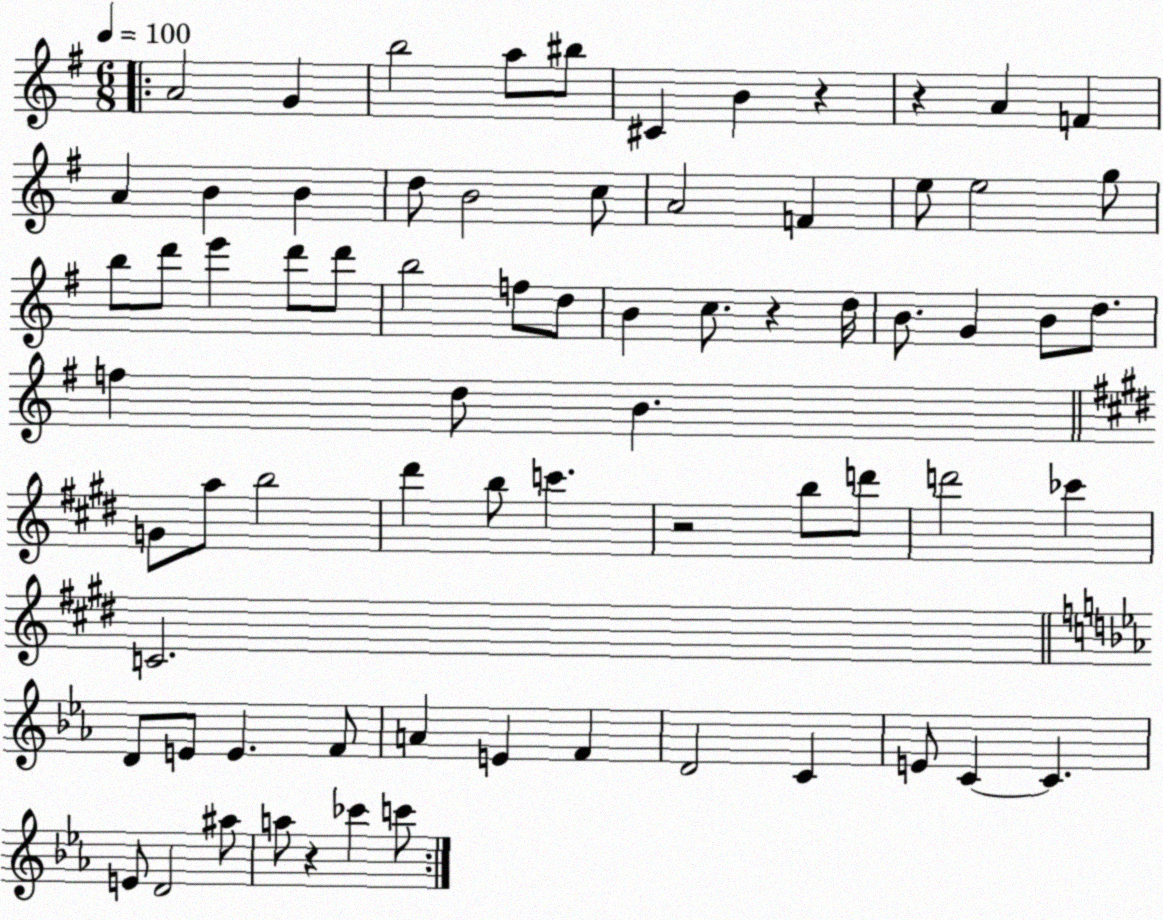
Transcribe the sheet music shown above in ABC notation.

X:1
T:
M:6/8
L:1/8
Q:1/4=100
K:G
|: A4 G2 | b4 a ^b | ^C2 B2 z2 | z2 A2 =F2 |
A2 B2 B2 | d B4 c | A4 =F2 | e e4 g |
b d' e'2 d' d' | b4 =f d | B2 c3/2 z2 d/2 | B3/2 G2 B d3/2 |
=f2 d B3 ||
K:E
=G a b4 | d'2 b =c'3 | z4 b =d' | =d'4 _c'2 |
=C6 ||
K:Cm
D =E =E3 F | =A2 =E2 F2 | D4 C2 | =E C2- C3 |
=E D4 ^a | =a z2 _c'2 =c' :|